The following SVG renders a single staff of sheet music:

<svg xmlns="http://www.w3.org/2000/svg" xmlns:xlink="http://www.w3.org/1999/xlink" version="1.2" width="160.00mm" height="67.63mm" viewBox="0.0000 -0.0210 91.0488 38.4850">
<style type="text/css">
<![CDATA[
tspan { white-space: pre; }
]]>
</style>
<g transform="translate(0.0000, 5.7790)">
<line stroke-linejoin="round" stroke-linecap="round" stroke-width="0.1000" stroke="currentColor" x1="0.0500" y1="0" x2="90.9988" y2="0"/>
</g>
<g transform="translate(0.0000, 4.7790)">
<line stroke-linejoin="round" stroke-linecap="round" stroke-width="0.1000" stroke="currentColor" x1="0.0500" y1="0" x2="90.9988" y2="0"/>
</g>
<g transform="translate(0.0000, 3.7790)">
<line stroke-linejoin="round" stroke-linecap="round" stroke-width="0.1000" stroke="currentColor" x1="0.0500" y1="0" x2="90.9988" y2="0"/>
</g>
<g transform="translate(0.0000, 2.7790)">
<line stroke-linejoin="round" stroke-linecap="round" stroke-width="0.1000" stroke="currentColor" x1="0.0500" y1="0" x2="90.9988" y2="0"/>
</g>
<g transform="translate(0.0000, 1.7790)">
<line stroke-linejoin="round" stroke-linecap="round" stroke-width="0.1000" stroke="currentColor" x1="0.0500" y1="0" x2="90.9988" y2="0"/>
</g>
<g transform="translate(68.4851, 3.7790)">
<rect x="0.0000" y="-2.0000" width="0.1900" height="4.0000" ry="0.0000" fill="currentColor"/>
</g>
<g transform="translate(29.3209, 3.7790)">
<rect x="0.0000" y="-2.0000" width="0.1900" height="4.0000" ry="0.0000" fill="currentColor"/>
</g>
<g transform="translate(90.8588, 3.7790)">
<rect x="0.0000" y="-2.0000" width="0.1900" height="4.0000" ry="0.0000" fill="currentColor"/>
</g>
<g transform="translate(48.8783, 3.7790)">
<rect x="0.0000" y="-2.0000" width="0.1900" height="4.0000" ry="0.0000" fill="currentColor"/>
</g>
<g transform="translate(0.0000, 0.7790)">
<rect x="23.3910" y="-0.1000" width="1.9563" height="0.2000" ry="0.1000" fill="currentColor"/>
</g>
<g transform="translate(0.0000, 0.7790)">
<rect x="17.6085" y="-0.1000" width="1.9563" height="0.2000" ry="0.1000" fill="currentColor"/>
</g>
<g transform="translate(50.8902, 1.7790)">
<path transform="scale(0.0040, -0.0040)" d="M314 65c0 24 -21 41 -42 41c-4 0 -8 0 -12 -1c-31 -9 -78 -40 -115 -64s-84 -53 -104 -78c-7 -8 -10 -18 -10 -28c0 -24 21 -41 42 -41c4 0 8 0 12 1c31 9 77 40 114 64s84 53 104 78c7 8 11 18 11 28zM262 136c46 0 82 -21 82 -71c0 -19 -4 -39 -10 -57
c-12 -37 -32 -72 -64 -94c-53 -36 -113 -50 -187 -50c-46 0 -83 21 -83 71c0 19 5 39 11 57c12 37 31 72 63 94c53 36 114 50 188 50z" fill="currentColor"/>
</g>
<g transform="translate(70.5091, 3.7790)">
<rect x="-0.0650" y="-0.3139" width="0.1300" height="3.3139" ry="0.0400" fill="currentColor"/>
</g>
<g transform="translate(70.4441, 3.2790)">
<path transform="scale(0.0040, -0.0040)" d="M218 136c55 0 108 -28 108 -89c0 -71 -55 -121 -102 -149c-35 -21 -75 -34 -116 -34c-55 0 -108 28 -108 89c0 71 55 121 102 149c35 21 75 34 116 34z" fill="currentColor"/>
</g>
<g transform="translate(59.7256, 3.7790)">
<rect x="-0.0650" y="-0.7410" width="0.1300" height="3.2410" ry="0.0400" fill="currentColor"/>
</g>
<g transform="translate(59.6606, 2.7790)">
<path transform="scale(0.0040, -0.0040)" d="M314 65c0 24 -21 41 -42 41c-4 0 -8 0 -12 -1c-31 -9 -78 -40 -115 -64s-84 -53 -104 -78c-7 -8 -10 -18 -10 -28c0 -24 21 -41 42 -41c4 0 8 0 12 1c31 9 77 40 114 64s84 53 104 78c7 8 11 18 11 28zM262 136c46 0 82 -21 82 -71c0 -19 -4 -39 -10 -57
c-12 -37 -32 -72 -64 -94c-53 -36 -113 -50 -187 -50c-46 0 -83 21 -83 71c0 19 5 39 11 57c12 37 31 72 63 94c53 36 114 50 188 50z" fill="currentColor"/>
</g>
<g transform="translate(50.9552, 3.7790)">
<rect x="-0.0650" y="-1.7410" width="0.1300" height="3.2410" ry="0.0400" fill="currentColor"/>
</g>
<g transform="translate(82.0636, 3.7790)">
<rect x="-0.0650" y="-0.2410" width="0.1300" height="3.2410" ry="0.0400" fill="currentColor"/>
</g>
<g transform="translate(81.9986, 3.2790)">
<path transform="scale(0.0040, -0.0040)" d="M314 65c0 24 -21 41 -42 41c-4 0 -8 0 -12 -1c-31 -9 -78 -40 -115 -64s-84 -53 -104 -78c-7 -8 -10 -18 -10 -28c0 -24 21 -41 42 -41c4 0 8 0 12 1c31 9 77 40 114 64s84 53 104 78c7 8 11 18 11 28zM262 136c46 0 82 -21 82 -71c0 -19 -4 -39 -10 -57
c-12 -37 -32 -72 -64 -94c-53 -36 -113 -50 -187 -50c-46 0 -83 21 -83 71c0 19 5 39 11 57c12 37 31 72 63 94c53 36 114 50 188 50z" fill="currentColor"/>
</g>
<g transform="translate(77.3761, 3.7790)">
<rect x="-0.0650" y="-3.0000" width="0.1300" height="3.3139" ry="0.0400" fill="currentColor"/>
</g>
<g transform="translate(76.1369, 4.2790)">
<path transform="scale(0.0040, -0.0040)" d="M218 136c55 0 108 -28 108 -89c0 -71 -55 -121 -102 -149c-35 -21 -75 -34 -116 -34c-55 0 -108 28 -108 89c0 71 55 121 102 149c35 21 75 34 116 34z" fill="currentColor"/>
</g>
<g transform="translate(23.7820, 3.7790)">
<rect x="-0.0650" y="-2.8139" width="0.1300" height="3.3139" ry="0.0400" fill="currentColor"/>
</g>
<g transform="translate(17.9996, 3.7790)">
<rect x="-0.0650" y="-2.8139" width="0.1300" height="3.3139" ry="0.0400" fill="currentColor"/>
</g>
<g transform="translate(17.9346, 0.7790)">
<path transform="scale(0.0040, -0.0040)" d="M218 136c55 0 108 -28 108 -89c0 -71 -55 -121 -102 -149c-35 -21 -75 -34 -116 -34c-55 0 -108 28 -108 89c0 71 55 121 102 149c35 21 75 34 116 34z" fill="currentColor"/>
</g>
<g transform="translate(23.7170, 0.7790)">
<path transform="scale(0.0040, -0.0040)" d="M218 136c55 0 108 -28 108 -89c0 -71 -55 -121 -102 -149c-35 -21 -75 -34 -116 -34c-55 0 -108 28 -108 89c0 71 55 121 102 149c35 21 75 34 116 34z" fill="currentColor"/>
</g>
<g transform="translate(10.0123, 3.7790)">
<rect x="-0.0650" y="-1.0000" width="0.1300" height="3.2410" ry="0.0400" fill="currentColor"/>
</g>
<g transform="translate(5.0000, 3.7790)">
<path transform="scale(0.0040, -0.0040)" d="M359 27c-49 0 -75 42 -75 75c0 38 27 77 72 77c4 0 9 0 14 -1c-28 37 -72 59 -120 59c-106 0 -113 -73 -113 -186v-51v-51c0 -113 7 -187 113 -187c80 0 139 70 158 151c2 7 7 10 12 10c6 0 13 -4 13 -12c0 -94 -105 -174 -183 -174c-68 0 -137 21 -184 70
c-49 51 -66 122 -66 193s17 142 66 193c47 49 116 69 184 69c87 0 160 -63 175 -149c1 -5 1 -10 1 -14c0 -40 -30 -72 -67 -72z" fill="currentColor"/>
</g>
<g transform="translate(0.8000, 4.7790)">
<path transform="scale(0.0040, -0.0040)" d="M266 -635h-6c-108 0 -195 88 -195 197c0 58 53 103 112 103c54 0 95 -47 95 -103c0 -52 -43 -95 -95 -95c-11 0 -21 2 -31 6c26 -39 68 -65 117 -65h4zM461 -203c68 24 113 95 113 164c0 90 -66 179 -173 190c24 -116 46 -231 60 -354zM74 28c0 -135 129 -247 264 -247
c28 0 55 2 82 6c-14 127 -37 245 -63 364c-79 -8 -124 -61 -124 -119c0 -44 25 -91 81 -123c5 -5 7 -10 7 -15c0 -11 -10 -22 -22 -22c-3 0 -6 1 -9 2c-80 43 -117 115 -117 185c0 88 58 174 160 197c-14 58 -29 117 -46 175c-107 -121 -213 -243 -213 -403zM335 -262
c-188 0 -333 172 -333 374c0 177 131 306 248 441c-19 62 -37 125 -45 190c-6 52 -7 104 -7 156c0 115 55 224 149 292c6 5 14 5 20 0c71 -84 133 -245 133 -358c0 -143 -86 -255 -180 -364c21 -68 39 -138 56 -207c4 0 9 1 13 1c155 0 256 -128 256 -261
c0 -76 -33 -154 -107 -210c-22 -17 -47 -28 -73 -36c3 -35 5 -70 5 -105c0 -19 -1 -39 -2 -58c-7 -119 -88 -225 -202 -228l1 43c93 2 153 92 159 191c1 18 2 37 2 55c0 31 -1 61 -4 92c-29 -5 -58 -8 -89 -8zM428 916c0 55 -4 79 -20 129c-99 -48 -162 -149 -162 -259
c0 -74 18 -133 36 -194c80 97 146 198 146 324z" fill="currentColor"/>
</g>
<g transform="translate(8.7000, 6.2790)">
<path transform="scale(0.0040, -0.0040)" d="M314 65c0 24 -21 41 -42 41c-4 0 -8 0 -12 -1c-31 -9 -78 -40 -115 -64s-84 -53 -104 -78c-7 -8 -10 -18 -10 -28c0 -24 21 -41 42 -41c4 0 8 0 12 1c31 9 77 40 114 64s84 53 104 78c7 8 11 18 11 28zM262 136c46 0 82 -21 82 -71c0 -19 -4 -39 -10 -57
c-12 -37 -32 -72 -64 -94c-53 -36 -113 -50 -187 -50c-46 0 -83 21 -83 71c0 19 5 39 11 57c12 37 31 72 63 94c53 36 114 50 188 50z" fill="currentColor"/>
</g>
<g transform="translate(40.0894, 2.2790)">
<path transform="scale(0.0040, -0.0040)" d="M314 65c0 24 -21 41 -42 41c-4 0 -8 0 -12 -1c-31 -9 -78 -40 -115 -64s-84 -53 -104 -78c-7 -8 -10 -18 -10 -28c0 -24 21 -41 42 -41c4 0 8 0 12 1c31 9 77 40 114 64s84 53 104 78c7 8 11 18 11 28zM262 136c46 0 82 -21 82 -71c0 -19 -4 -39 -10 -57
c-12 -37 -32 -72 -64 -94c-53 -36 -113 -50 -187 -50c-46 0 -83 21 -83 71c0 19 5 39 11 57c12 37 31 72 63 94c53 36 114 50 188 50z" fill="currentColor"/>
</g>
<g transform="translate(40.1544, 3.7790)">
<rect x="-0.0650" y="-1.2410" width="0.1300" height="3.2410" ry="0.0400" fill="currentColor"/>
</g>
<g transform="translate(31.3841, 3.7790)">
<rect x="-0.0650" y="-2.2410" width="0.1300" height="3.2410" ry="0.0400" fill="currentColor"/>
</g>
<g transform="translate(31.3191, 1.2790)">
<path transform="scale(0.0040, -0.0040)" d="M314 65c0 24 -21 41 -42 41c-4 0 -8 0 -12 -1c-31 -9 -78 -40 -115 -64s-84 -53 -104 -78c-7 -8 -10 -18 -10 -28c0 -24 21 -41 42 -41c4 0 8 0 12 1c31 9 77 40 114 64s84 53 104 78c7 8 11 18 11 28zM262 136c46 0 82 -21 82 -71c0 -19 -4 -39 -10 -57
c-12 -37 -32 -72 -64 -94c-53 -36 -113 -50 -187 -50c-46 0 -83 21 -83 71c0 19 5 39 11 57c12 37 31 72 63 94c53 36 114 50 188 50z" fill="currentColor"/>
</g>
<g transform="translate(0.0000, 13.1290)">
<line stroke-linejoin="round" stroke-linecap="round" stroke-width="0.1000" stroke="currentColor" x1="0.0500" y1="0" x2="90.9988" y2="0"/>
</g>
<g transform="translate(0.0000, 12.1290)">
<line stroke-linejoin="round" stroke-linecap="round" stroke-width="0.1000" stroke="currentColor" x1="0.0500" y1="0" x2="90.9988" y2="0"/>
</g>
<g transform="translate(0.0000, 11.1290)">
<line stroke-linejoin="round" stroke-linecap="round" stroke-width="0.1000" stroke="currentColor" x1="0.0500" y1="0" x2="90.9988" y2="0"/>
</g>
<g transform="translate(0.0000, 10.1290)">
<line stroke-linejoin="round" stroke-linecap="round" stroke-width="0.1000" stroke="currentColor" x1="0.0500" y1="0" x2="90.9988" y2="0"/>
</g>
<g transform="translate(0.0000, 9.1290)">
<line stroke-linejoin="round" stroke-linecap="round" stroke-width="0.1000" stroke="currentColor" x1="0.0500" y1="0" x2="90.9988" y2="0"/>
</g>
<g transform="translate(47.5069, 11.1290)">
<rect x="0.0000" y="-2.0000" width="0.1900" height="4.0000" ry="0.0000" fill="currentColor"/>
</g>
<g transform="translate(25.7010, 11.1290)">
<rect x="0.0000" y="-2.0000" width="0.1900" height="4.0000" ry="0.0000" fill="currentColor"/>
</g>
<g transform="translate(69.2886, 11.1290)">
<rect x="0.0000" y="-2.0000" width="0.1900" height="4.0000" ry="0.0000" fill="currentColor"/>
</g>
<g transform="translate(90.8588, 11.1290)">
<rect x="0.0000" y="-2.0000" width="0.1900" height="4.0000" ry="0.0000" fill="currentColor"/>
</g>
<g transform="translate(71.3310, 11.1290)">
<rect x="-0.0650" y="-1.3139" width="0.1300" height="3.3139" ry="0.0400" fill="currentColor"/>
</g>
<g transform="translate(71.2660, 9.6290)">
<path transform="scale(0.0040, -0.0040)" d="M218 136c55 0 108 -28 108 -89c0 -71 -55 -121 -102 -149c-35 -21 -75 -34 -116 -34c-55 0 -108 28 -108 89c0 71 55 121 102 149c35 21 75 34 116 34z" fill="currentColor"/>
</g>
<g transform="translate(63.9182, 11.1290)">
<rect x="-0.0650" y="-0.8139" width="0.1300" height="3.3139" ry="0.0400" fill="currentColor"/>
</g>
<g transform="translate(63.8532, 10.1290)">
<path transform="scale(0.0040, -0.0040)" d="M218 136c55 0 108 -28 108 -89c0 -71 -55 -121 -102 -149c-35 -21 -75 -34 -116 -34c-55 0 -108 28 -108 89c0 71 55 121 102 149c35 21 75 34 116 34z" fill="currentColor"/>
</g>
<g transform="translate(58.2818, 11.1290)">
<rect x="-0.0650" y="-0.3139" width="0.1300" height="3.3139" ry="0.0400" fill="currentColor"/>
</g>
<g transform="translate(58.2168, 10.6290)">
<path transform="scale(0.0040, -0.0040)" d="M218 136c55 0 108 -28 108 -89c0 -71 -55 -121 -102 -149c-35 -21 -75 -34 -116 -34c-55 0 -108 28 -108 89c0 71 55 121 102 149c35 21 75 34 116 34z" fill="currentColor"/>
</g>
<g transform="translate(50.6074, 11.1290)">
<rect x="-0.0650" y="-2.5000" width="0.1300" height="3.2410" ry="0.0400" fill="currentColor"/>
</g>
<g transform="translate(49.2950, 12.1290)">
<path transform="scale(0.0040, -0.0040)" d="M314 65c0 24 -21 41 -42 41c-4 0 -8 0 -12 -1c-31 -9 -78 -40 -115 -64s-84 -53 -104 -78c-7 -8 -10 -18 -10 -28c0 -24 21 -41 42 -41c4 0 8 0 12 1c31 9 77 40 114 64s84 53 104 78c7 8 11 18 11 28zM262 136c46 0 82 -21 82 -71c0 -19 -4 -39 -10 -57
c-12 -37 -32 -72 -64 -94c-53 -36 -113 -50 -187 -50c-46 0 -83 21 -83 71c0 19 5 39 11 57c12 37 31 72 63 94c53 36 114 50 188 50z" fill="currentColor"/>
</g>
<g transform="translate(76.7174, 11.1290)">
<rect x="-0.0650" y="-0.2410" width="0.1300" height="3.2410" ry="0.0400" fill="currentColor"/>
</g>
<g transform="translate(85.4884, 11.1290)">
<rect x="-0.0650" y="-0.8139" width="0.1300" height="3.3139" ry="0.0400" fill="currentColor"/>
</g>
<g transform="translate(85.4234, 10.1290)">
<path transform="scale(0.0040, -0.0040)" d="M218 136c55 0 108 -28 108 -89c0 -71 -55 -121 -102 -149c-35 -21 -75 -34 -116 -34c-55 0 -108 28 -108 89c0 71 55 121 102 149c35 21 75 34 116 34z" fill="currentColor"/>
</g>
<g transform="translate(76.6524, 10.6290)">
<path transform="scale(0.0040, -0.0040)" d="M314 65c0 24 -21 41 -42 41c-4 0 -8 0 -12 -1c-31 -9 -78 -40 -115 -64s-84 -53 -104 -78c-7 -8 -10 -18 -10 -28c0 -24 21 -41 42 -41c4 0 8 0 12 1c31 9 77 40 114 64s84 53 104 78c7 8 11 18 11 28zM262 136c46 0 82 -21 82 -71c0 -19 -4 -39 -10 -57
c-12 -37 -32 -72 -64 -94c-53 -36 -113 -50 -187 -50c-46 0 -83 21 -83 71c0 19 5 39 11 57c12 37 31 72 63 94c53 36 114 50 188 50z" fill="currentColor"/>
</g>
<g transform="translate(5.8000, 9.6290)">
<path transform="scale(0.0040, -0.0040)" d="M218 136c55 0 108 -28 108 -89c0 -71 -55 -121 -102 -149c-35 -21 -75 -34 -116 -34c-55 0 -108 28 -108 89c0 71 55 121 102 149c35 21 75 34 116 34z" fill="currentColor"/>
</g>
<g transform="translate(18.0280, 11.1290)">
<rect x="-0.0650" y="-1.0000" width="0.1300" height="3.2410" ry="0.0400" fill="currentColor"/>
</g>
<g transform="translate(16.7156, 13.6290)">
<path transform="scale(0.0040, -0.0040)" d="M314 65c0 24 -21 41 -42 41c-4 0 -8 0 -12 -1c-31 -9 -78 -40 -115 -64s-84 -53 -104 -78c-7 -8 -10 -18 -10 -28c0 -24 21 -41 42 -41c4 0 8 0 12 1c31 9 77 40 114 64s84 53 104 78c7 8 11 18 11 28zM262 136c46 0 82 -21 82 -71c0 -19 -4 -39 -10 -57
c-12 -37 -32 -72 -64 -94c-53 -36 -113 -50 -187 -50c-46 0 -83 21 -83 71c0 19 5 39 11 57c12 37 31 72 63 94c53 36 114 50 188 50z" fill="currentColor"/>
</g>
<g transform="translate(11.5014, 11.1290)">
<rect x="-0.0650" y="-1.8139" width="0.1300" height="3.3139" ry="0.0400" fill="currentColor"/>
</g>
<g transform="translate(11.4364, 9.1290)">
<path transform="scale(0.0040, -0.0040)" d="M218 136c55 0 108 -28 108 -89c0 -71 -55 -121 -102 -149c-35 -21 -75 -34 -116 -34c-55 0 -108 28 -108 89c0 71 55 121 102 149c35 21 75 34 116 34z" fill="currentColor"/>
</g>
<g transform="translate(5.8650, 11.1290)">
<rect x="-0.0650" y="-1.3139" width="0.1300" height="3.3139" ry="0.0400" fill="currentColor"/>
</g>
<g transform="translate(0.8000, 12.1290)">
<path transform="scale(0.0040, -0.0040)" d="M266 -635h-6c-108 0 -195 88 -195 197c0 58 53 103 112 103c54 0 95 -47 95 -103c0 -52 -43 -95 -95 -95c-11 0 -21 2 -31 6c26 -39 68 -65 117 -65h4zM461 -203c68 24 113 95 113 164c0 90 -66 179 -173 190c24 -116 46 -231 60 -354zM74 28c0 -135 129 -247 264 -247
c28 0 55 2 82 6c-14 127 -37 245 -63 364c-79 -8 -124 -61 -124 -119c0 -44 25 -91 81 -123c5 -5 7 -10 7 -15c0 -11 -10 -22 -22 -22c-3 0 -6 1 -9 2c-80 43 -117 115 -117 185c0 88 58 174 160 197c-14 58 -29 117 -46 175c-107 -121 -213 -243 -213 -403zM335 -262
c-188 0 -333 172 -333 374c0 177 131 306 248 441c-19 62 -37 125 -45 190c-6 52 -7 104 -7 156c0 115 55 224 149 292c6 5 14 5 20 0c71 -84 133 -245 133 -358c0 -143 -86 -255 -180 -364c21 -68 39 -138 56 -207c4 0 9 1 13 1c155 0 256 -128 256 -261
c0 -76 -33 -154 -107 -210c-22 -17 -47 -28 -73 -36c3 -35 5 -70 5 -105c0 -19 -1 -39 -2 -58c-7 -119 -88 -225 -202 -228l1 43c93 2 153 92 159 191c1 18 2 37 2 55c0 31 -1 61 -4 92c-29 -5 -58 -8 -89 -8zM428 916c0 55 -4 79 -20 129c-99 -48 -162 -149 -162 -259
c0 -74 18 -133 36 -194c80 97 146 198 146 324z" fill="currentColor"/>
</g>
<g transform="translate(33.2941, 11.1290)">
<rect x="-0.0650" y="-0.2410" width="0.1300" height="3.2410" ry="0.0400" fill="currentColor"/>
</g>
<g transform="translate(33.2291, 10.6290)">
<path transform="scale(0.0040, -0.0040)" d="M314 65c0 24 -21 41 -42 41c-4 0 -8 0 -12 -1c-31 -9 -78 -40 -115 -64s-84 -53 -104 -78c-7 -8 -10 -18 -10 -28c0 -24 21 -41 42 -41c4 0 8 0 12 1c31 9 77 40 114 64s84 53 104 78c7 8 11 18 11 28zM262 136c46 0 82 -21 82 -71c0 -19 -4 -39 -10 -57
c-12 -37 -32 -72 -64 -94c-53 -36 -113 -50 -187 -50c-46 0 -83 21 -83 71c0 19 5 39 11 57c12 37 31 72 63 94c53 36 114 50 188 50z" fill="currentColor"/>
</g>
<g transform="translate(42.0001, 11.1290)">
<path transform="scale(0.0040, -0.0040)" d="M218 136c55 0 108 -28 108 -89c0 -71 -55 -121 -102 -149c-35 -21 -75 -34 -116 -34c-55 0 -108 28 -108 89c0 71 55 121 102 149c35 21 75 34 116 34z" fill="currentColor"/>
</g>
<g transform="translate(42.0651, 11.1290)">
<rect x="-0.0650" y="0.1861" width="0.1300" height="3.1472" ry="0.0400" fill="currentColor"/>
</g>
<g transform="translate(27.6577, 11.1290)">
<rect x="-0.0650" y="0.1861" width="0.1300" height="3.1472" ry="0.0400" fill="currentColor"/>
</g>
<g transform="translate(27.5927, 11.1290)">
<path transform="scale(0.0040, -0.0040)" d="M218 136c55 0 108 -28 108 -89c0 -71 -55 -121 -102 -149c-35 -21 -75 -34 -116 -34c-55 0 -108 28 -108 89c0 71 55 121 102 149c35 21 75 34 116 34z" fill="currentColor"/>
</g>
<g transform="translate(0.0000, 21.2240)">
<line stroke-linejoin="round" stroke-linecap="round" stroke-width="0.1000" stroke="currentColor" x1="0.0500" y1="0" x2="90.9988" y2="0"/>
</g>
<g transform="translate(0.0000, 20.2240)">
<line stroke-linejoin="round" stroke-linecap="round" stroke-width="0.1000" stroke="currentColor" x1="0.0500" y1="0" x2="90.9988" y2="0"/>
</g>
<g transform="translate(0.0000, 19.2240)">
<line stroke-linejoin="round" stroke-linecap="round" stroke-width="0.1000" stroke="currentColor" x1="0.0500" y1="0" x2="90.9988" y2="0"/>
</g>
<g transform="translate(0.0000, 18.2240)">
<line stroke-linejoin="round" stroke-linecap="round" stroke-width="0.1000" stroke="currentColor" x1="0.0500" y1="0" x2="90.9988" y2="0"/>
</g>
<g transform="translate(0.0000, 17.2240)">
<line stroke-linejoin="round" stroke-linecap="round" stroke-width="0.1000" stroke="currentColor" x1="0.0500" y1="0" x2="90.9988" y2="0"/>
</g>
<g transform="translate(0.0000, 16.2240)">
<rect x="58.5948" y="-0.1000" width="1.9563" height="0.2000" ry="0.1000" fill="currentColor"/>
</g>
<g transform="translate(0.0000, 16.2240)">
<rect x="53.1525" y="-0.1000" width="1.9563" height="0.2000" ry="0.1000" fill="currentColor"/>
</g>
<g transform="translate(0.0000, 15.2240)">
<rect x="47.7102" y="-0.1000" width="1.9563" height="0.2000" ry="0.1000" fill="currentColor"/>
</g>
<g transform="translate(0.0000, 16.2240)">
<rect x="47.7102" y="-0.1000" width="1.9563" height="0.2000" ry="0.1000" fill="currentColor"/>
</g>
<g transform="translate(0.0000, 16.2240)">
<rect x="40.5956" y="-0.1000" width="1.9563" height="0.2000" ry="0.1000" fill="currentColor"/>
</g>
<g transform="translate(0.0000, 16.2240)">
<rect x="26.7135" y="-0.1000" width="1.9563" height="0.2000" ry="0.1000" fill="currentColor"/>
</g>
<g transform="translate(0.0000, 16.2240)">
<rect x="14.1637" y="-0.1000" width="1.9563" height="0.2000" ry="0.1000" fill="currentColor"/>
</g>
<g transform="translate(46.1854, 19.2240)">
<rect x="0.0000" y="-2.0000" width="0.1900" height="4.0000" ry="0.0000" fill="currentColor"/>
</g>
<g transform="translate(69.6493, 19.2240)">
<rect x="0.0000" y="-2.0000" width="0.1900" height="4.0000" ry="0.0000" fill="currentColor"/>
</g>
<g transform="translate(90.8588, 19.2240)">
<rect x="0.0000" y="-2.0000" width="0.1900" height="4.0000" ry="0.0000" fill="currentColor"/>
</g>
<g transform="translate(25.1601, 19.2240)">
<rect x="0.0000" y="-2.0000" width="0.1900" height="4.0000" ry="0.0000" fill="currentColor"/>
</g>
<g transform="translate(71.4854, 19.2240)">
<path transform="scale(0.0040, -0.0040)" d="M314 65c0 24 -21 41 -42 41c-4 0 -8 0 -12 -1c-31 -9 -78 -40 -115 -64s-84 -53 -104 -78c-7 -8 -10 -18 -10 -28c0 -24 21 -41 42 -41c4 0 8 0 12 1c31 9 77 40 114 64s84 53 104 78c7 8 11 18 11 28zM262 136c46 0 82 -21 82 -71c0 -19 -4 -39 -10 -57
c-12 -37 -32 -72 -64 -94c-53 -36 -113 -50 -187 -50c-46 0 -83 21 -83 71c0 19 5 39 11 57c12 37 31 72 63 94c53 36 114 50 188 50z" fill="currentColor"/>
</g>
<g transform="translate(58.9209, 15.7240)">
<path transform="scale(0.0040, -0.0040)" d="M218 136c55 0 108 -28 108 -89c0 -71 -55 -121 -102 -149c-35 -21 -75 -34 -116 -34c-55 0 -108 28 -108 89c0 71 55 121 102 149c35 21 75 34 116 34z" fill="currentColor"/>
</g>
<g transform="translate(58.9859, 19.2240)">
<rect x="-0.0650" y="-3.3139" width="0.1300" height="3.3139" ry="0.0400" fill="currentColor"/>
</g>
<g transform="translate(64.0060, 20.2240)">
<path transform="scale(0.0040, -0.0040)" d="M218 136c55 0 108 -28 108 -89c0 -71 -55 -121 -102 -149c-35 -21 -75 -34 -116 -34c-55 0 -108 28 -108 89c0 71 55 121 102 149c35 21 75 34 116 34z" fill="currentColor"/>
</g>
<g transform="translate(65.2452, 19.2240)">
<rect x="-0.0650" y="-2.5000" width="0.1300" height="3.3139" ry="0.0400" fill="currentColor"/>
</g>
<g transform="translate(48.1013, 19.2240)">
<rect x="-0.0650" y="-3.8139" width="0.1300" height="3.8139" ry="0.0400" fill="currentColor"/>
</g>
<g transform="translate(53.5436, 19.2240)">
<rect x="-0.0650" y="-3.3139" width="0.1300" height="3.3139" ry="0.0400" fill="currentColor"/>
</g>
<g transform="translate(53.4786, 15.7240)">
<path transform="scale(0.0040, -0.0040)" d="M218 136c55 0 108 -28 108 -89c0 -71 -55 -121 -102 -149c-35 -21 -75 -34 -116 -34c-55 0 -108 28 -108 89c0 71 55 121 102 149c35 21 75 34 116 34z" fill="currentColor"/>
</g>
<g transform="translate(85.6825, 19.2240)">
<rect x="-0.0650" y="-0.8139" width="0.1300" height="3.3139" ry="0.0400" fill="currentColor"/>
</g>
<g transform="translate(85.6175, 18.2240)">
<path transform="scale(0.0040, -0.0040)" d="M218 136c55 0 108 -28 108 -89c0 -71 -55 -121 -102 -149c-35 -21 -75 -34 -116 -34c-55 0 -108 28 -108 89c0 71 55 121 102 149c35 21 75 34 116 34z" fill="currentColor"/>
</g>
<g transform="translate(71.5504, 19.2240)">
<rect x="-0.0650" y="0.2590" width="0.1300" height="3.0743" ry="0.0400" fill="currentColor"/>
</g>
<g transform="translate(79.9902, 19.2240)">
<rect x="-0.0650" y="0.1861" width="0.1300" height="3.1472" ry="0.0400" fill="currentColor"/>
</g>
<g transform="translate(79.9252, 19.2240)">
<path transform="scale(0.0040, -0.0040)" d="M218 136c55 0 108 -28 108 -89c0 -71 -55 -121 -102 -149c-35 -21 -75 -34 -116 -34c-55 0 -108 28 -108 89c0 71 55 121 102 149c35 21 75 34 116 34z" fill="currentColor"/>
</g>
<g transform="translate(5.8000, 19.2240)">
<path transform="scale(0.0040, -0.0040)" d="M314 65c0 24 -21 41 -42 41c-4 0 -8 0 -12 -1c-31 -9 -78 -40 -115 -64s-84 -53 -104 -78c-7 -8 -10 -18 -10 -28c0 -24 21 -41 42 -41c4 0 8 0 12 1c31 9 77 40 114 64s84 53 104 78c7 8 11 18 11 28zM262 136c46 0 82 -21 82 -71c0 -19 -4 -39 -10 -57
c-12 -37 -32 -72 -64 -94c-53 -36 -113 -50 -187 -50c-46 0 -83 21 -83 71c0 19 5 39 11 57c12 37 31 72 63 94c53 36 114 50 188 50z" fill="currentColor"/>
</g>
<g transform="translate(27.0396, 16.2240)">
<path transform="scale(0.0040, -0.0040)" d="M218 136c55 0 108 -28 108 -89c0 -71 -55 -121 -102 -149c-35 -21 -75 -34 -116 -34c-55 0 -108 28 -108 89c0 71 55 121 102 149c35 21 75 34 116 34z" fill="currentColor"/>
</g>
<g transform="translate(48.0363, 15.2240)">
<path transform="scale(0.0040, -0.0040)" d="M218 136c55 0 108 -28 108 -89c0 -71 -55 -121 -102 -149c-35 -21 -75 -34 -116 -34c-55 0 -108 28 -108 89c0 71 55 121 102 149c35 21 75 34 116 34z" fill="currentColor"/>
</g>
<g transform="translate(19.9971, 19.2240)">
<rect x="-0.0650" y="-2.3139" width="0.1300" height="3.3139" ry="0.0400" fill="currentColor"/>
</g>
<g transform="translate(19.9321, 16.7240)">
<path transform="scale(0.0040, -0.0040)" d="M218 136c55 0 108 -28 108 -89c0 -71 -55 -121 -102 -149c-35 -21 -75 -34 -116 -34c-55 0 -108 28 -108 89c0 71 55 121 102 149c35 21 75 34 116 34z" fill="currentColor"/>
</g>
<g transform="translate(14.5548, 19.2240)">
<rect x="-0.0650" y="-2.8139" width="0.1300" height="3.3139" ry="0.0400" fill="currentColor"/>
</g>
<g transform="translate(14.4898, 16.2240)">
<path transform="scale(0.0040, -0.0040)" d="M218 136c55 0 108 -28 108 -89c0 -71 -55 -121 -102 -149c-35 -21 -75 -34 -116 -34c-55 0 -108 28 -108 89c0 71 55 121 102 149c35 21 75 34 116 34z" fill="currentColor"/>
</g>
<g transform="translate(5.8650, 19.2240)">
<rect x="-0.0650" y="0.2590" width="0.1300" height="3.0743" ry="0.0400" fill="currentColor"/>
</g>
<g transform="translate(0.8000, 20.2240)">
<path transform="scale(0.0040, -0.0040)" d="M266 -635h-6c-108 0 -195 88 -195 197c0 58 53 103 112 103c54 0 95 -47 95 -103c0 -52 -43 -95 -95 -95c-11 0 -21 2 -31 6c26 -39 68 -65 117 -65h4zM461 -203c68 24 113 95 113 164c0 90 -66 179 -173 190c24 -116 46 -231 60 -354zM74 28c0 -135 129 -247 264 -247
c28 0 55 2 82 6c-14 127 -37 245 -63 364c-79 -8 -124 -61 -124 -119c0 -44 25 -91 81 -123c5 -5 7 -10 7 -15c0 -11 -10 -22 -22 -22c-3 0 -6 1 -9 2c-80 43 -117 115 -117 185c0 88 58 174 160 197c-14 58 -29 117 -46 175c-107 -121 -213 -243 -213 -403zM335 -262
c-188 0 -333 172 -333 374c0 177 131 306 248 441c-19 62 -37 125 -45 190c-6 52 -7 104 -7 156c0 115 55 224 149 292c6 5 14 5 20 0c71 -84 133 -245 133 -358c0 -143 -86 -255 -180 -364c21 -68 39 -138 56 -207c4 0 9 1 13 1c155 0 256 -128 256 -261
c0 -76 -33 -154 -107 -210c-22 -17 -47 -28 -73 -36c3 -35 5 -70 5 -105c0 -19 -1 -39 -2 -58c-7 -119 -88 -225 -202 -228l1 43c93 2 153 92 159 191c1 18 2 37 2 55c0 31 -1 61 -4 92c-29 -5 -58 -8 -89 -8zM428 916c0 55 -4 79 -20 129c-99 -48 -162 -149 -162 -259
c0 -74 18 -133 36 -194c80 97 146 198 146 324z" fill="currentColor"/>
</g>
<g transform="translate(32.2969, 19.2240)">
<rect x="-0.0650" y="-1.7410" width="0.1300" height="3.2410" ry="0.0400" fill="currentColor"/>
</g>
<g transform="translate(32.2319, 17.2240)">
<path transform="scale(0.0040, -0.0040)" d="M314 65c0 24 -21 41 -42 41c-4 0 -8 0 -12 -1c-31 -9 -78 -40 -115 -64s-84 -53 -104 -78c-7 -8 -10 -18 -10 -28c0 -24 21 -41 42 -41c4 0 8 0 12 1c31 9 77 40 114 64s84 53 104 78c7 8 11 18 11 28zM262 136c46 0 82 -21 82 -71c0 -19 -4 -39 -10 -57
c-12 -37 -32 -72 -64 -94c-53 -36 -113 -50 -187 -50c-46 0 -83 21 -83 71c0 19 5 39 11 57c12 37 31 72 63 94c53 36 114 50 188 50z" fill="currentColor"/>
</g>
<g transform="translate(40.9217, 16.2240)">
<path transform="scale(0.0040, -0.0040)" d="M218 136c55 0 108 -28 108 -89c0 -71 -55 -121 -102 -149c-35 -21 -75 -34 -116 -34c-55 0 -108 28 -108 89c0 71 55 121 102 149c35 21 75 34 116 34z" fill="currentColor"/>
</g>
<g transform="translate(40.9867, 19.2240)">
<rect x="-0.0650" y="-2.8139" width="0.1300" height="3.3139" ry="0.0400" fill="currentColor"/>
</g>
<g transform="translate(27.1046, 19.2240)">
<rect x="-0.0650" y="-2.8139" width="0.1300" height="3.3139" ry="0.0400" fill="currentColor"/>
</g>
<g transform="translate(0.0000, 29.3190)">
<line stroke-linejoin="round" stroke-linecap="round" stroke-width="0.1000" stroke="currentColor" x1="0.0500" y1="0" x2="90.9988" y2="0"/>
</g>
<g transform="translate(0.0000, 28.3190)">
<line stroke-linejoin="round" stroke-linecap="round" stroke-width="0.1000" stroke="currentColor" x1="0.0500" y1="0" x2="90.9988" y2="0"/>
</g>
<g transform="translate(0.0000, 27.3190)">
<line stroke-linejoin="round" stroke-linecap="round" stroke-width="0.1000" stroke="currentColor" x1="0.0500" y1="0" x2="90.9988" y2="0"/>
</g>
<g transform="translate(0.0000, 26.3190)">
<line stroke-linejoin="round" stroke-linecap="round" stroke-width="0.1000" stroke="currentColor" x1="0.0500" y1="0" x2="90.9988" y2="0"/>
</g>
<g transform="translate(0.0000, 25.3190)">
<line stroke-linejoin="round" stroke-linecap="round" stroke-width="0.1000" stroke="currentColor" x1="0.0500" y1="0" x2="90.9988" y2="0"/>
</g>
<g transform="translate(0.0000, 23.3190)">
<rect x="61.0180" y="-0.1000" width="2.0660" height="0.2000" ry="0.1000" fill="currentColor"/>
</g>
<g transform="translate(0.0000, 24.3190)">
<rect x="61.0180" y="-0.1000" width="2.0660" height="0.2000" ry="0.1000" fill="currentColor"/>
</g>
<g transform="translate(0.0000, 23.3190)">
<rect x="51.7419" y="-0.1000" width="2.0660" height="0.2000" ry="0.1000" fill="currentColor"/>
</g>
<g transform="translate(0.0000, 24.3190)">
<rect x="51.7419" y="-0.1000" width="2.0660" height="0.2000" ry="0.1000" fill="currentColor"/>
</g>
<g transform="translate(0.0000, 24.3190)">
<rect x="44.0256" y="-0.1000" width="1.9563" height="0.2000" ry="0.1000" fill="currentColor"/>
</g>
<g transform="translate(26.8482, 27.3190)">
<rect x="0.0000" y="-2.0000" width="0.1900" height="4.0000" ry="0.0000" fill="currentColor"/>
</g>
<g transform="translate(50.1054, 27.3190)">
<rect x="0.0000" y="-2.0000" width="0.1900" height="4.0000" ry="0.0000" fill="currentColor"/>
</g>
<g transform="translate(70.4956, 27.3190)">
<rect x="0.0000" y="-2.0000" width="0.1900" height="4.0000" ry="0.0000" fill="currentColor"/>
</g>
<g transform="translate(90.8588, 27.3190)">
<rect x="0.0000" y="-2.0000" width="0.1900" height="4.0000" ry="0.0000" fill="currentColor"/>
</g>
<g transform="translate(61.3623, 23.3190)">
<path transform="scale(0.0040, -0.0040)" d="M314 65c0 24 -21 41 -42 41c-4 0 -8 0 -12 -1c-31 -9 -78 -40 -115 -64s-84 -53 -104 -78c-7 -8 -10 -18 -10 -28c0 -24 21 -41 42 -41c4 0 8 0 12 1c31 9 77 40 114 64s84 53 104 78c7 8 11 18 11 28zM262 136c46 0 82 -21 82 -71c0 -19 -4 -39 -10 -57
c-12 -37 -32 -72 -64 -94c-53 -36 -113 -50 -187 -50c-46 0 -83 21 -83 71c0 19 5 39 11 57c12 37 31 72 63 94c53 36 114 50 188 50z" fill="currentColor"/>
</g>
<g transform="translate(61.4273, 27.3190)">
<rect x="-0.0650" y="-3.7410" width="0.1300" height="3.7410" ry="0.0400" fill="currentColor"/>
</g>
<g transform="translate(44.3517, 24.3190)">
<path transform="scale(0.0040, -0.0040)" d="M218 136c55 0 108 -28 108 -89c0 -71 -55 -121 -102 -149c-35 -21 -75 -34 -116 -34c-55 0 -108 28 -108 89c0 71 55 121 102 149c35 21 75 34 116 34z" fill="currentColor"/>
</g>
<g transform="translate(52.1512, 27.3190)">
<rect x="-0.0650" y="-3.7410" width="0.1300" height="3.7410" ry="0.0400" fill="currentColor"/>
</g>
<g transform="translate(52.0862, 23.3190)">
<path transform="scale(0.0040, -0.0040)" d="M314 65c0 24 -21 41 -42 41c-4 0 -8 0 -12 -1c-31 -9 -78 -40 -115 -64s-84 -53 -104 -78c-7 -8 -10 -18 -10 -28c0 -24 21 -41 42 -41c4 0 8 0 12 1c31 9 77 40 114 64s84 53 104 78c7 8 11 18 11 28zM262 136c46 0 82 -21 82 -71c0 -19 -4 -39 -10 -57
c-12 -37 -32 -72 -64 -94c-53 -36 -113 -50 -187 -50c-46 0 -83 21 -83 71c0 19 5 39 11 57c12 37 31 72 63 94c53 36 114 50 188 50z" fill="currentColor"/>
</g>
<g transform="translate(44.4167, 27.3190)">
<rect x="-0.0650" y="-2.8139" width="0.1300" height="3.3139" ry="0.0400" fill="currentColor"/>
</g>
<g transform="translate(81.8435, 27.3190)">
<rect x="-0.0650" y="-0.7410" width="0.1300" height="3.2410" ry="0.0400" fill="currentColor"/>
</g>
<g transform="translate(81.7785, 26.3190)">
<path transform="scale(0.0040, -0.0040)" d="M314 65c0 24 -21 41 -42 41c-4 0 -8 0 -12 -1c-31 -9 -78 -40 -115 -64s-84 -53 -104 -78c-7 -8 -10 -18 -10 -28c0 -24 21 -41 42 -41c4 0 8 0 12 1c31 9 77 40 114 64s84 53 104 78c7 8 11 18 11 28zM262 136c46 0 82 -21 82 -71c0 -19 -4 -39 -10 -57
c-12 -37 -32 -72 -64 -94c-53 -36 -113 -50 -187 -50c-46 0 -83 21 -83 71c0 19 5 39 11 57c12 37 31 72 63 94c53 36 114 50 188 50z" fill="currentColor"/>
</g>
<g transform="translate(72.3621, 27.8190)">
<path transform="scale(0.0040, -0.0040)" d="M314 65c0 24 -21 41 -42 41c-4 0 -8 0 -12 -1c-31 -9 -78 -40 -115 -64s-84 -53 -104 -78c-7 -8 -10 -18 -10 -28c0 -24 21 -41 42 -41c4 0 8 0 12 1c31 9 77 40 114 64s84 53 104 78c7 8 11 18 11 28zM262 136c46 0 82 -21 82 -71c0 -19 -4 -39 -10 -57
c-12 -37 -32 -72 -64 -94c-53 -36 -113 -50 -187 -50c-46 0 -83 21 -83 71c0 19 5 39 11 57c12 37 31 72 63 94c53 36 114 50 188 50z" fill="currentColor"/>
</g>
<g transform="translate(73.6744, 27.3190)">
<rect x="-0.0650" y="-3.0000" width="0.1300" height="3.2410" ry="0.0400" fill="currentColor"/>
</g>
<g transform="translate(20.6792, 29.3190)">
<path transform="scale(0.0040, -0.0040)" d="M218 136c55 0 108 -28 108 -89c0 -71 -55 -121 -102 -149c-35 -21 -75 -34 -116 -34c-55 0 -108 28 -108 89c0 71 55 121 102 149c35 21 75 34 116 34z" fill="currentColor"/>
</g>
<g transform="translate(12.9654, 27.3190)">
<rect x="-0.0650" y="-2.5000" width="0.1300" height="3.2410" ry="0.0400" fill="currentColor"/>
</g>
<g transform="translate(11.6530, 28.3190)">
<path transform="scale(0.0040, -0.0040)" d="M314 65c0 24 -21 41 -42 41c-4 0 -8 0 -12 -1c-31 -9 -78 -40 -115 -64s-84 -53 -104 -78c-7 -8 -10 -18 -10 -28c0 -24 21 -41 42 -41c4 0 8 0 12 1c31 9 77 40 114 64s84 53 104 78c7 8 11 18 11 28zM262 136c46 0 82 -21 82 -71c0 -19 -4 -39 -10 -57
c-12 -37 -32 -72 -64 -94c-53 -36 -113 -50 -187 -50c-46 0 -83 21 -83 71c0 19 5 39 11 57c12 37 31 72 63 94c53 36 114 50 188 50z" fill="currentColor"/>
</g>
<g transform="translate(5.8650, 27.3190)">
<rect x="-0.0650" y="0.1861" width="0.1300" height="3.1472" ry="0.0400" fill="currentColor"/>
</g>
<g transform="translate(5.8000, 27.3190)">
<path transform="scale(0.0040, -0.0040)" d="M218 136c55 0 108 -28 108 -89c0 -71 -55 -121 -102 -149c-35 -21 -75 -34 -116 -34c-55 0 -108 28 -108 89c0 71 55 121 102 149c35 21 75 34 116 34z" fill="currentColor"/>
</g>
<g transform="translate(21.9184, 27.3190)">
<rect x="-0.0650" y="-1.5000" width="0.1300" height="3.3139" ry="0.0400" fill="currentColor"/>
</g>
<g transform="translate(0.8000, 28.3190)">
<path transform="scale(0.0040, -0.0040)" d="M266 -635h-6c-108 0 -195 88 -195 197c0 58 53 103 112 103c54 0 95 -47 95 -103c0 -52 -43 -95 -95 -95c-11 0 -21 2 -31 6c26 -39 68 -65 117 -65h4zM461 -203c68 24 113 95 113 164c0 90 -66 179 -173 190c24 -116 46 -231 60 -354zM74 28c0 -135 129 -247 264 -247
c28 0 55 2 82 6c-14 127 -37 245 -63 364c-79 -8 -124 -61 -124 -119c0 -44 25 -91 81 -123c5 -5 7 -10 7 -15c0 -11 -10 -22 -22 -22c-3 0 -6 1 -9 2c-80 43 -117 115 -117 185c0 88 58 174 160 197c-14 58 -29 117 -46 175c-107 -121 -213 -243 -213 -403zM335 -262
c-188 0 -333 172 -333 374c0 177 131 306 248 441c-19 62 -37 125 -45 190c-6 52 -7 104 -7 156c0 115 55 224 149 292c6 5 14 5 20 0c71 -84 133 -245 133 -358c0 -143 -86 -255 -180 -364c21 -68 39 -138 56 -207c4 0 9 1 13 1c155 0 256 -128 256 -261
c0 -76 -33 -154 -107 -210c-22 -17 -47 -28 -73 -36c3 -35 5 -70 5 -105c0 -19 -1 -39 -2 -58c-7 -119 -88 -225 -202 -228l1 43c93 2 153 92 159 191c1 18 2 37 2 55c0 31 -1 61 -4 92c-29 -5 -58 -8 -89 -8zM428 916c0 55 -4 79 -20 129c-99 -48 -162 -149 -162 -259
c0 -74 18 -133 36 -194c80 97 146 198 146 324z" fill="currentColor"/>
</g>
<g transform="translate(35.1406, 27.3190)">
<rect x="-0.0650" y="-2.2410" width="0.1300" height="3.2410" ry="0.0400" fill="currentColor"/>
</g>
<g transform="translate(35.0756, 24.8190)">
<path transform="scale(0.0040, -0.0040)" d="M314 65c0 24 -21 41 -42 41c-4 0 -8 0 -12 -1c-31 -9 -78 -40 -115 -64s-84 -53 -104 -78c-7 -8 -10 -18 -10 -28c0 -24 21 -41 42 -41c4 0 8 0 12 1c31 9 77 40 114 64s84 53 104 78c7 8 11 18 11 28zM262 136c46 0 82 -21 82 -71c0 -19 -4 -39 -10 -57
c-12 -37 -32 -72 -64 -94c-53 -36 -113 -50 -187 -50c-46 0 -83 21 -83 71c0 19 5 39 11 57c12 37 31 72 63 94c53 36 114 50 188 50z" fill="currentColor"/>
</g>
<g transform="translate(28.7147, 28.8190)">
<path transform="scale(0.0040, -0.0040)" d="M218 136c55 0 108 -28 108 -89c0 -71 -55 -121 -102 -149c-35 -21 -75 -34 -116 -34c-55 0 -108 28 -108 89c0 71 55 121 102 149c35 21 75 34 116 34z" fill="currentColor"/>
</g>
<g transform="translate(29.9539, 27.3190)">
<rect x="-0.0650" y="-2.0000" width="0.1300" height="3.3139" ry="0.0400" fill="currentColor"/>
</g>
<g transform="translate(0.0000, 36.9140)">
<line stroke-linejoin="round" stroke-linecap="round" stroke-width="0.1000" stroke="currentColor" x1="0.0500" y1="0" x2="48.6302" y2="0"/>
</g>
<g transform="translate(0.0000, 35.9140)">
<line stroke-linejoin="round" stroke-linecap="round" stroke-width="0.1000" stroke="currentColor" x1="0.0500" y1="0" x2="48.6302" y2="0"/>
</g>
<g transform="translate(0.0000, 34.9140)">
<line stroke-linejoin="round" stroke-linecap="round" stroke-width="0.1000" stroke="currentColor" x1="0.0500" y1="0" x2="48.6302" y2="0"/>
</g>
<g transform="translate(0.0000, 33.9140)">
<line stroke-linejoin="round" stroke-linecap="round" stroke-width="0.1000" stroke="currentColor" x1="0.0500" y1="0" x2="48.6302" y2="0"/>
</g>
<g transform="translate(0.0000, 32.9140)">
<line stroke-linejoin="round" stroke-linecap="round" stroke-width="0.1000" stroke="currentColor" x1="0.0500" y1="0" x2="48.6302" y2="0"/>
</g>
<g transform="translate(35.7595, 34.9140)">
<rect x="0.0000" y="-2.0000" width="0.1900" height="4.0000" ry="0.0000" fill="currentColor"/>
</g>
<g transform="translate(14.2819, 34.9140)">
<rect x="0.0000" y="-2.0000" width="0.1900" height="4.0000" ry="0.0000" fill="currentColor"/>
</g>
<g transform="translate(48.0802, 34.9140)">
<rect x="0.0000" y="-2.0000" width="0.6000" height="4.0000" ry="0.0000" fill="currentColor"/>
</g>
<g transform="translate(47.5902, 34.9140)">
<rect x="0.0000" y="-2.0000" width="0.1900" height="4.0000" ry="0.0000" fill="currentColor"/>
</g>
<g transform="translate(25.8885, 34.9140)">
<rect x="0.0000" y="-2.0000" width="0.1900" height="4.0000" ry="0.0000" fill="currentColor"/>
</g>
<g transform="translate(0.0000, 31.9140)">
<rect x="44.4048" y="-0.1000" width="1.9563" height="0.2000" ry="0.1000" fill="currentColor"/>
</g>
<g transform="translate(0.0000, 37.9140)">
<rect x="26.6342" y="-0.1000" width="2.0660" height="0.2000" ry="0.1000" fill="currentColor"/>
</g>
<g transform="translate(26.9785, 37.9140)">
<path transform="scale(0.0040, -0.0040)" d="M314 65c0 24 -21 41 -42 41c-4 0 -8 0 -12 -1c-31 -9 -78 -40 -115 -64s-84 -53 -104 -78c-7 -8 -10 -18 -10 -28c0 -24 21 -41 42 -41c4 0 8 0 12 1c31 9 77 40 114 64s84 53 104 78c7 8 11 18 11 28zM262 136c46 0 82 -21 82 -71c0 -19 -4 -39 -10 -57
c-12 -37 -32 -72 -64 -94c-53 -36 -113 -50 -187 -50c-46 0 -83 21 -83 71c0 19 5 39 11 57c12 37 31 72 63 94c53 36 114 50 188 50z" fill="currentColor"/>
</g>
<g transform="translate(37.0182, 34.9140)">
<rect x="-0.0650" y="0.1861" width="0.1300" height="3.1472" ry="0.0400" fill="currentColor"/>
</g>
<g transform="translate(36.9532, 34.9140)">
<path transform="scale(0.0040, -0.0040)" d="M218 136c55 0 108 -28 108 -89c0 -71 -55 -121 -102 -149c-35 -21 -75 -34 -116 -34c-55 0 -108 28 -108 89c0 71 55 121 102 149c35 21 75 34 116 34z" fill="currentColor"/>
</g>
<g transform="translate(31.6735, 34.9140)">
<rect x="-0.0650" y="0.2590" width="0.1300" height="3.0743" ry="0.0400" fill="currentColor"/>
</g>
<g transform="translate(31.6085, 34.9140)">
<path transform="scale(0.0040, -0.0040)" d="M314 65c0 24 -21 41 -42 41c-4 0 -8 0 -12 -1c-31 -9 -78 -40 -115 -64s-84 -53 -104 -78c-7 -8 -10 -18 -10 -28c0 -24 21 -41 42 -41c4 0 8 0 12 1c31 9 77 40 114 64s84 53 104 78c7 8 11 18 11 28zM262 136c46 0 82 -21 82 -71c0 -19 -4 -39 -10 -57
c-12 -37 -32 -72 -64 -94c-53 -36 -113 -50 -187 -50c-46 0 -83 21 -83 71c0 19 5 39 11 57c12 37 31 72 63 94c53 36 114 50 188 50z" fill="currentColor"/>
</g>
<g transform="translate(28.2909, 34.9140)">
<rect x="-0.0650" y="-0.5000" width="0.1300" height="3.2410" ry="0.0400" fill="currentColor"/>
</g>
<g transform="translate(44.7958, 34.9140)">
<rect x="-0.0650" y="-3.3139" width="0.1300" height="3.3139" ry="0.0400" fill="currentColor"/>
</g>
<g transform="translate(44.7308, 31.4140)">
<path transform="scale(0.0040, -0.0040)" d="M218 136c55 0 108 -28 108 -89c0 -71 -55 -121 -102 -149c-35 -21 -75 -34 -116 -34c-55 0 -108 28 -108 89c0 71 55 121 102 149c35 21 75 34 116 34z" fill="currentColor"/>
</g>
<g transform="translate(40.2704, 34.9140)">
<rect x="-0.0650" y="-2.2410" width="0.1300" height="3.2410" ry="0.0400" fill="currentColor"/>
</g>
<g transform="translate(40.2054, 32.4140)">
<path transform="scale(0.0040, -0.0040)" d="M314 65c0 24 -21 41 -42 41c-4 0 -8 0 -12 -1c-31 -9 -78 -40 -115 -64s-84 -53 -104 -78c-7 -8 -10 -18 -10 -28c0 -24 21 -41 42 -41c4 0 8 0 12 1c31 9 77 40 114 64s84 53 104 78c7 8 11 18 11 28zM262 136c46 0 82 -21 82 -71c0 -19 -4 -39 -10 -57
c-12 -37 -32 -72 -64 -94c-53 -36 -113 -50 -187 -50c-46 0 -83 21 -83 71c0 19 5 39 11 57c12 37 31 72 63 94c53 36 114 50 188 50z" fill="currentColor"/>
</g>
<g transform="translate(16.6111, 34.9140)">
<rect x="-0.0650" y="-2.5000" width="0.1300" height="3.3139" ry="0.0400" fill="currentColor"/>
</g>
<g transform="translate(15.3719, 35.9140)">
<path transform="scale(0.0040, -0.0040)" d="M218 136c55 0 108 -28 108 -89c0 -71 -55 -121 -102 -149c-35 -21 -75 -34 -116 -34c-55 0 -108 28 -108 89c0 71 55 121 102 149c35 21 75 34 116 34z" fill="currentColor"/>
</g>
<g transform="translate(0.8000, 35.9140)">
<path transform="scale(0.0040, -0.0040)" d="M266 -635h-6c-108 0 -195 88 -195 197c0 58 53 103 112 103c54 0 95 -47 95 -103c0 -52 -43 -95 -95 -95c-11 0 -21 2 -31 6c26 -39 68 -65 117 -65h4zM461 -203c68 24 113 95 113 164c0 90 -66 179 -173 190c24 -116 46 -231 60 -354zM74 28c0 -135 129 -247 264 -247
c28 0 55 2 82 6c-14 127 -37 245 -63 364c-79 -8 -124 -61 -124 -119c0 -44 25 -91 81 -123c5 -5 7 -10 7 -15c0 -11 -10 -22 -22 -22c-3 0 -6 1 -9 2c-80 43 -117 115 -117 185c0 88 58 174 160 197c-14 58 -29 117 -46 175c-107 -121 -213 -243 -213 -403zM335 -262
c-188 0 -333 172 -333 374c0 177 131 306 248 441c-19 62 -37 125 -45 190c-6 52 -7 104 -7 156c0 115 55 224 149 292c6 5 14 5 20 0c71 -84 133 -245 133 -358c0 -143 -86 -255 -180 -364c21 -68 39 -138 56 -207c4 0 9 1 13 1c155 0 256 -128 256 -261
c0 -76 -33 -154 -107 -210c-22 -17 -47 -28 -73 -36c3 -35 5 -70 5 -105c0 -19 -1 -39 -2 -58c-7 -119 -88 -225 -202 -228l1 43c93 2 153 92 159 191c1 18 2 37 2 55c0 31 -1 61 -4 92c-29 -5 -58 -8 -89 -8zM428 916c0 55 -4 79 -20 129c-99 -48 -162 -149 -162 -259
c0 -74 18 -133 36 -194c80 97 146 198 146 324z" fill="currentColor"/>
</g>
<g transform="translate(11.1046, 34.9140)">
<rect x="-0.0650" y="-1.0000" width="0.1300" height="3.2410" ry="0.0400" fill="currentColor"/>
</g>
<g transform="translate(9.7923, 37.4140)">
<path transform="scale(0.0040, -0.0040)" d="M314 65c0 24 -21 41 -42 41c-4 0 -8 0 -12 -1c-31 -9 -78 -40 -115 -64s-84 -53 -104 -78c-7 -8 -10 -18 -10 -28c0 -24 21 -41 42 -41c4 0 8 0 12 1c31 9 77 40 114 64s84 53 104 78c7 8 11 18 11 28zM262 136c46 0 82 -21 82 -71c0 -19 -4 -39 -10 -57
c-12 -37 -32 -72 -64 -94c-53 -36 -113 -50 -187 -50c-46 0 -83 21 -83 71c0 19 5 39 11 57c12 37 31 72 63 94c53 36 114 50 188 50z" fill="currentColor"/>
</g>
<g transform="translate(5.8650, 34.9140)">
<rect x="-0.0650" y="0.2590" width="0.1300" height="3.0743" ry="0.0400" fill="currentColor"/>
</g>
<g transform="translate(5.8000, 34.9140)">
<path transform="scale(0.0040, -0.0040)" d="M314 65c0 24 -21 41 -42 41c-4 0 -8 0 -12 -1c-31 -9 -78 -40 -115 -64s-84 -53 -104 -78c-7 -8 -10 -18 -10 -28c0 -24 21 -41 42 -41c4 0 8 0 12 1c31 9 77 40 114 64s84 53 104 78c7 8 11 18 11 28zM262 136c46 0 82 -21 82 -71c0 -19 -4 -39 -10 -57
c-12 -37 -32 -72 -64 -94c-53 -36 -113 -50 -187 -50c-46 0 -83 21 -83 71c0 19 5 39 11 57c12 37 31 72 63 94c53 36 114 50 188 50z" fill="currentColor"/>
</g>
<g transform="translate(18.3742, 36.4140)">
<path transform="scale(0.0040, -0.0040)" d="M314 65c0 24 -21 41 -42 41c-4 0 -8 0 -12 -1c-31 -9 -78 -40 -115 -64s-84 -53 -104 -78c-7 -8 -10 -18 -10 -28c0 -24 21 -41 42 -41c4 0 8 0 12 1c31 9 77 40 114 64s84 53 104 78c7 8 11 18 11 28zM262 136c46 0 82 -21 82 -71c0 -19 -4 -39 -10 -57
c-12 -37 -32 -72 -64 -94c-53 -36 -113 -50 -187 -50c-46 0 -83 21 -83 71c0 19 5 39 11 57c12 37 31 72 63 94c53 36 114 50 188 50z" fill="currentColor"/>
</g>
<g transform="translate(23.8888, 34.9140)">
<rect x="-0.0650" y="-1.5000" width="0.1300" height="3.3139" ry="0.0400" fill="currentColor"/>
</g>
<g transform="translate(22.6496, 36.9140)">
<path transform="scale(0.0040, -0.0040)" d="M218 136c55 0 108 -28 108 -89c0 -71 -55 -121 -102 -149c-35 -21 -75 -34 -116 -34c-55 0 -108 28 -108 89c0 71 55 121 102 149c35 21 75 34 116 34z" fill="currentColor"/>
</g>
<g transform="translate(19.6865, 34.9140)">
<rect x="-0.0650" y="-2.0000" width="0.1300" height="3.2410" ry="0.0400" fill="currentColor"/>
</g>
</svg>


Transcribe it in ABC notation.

X:1
T:
M:C
L:1/8
K:C
D4 a2 a2 | g4 e4 | f4 d4 | c2 A2 c4 |
e2 f2 D4 | B2 c4 B2 | G4 c2 d2 | e2 c4 d2 |
B4 a2 g2 | a2 f4 a2 | c'2 b2 b2 G2 | B4 B2 d2 |
B2 G4 E2 | F2 g4 a2 | c'4 c'4 | A4 d4 |
B4 D4 | G2 F4 E2 | C4 B4 | B2 g4 b2 |]